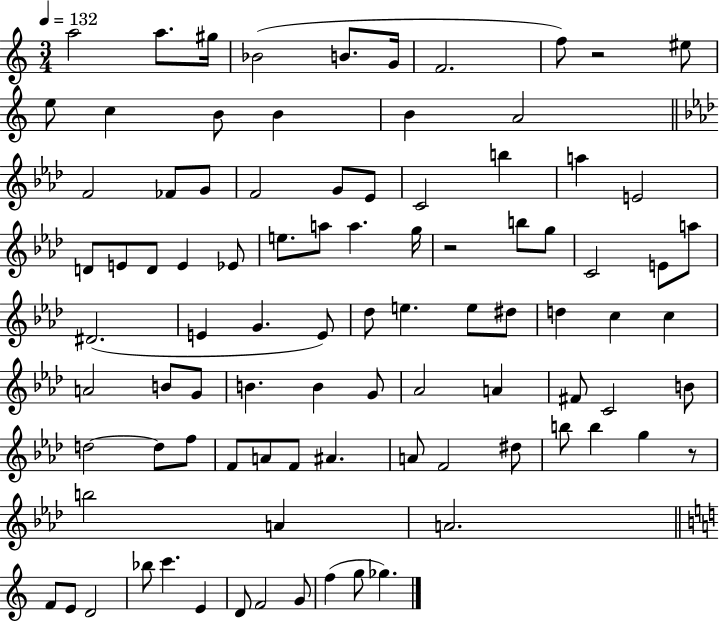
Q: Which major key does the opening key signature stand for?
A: C major